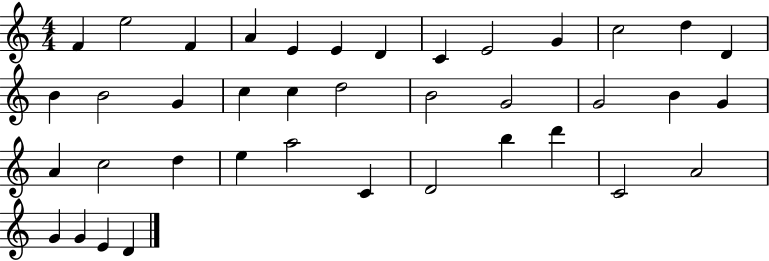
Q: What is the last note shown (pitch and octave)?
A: D4